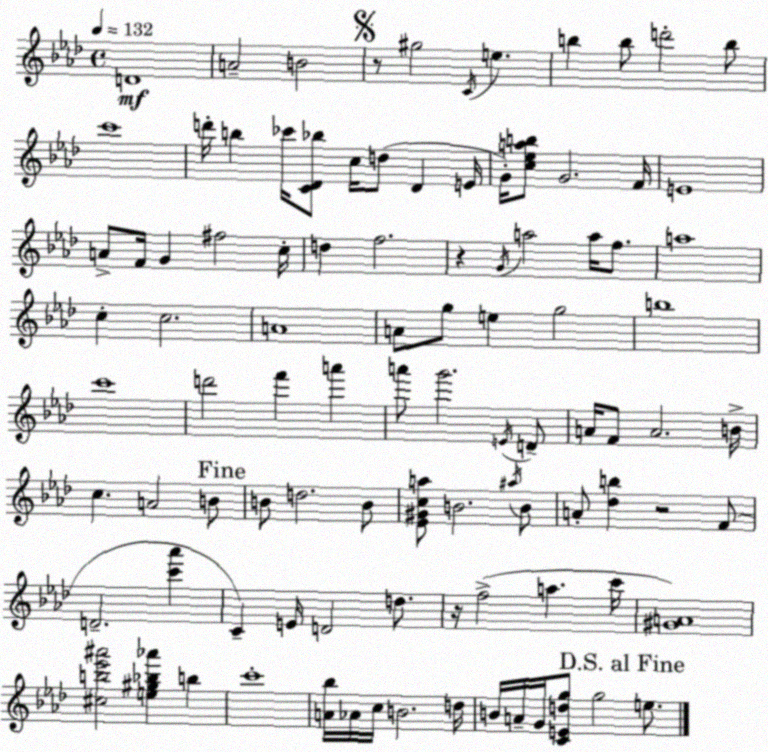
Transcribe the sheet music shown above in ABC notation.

X:1
T:
M:C
L:1/8
Q:1/4=132
K:Fm
!mf!=D8 | !tenuto!=A4 =B4 !segno!| z ^g4 {/C/2} =e3 | =b2 =b .=d'4 =b |
c'8 | .=d'/2 =b2 _c'/2 [=C_D_b] =c/2 (=d _D2 =E/2 | .G/2) [ce=a=b] G6 F/2 | =E8 |
!accent!=A F/2 G2 ^f4 .c/2 | =d2 f6 | z2 {/G/2} =a4 =a/2 f3/2 | =a8 |
.c2 c6 | =A8 | =A g =e2 g4 | =b8 |
c'8 | =d'4 f'2 =a'2 | =a' g'6 {/=E/2} !tenuto!=D | =A/2 F =A6 !accent!=B/2 |
c3 =A4 =B "^Fine"| =B =d6 =B | [E^Gc=a] =B6 {/^a/2} =B | .=A [d=b]2 z4 (F |
!tenuto!=D6 [c'a']2 | !tenuto!C2) =E/2 =D4 =d3/2 | z/2 (!accent!f4 =a3 c'/2 | [^G=A]8) |
[^c=be'^a']4 [=e^g_b_a']2 =b2 | .c'8 | [=Ab]/2 _A/2 c/2 =B6 =d/2 | =B/2 !tenuto!=A/2 G/2 [C=E=dg] g4 =e3/2 "^D.S. al Fine"|]